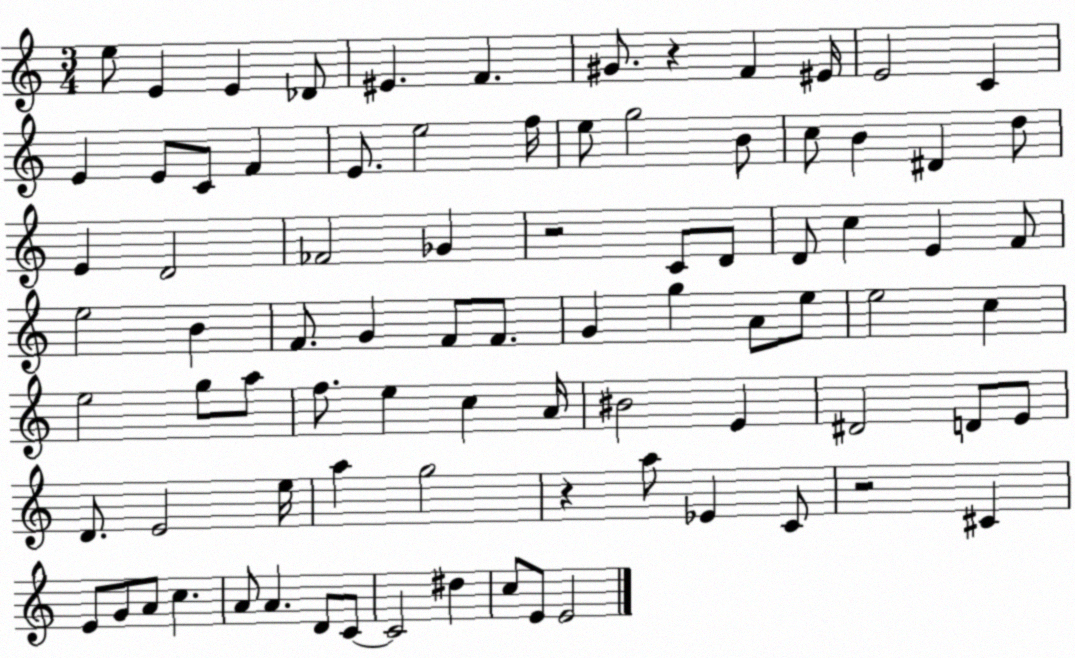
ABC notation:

X:1
T:
M:3/4
L:1/8
K:C
e E2 E2 _D | ^E3 F3 | ^G3/2 z2 F2 ^E/2 | E4 C2 |
E2 E C F2 | E3/2 e4 f/2 | e g4 B | c B2 ^D2 =d |
E2 D4 | _F4 _G2 | z4 C D | D c2 E2 F |
e4 B2 | F3/2 G2 F F3/2 | G2 g2 A e | e4 c2 |
e4 g a | f3/2 e2 c2 A/2 | ^B4 E2 | ^D4 =D E |
D3/2 E4 e/2 | a2 g4 | z2 a _E2 C | z4 ^C2 |
E G A c3 | A A3 D C- | C4 ^d2 | c E E4 |]